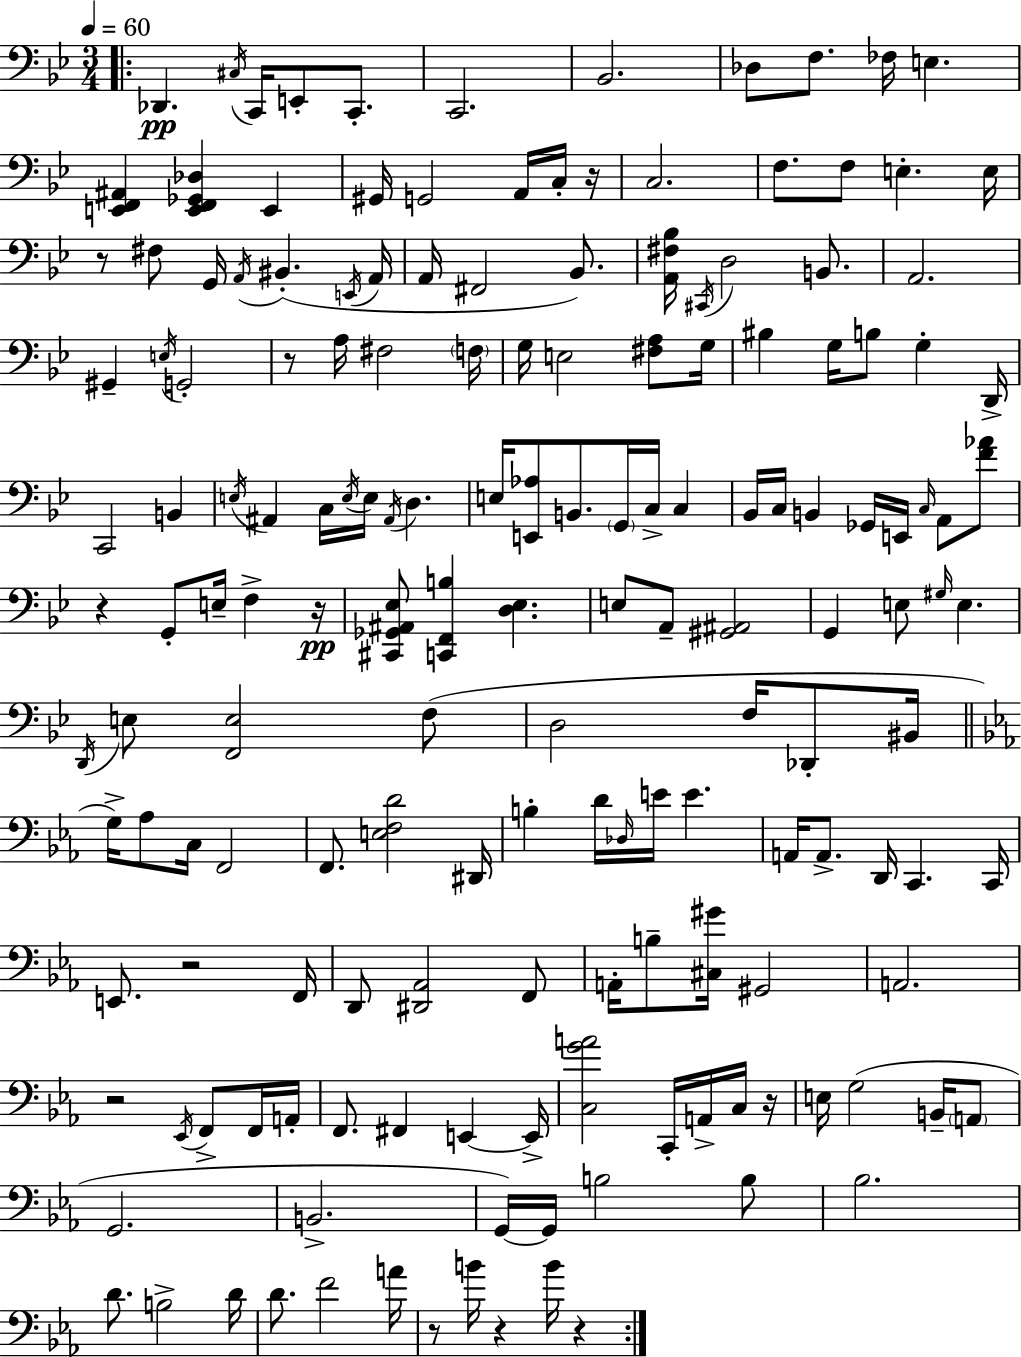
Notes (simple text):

Db2/q. {C#3/s} C2/s E2/e C2/e. C2/h. Bb2/h. Db3/e F3/e. Fb3/s E3/q. [E2,F2,A#2]/q [E2,F2,Gb2,Db3]/q E2/q G#2/s G2/h A2/s C3/s R/s C3/h. F3/e. F3/e E3/q. E3/s R/e F#3/e G2/s {A2/s} B#2/q. {E2/s} A2/s A2/s F#2/h Bb2/e. [A2,F#3,Bb3]/s {C#2/s} D3/h B2/e. A2/h. G#2/q {E3/s} G2/h R/e A3/s F#3/h F3/s G3/s E3/h [F#3,A3]/e G3/s B#3/q G3/s B3/e G3/q D2/s C2/h B2/q {E3/s} A#2/q C3/s {E3/s} E3/s {A#2/s} D3/q. E3/s [E2,Ab3]/e B2/e. G2/s C3/s C3/q Bb2/s C3/s B2/q Gb2/s E2/s {C3/s} A2/e [F4,Ab4]/e R/q G2/e E3/s F3/q R/s [C#2,Gb2,A#2,Eb3]/e [C2,F2,B3]/q [D3,Eb3]/q. E3/e A2/e [G#2,A#2]/h G2/q E3/e {G#3/s} E3/q. {D2/s} E3/e [F2,E3]/h F3/e D3/h F3/s Db2/e B#2/s G3/s Ab3/e C3/s F2/h F2/e. [E3,F3,D4]/h D#2/s B3/q D4/s {Db3/s} E4/s E4/q. A2/s A2/e. D2/s C2/q. C2/s E2/e. R/h F2/s D2/e [D#2,Ab2]/h F2/e A2/s B3/e [C#3,G#4]/s G#2/h A2/h. R/h {Eb2/s} F2/e F2/s A2/s F2/e. F#2/q E2/q E2/s [C3,G4,A4]/h C2/s A2/s C3/s R/s E3/s G3/h B2/s A2/e G2/h. B2/h. G2/s G2/s B3/h B3/e Bb3/h. D4/e. B3/h D4/s D4/e. F4/h A4/s R/e B4/s R/q B4/s R/q